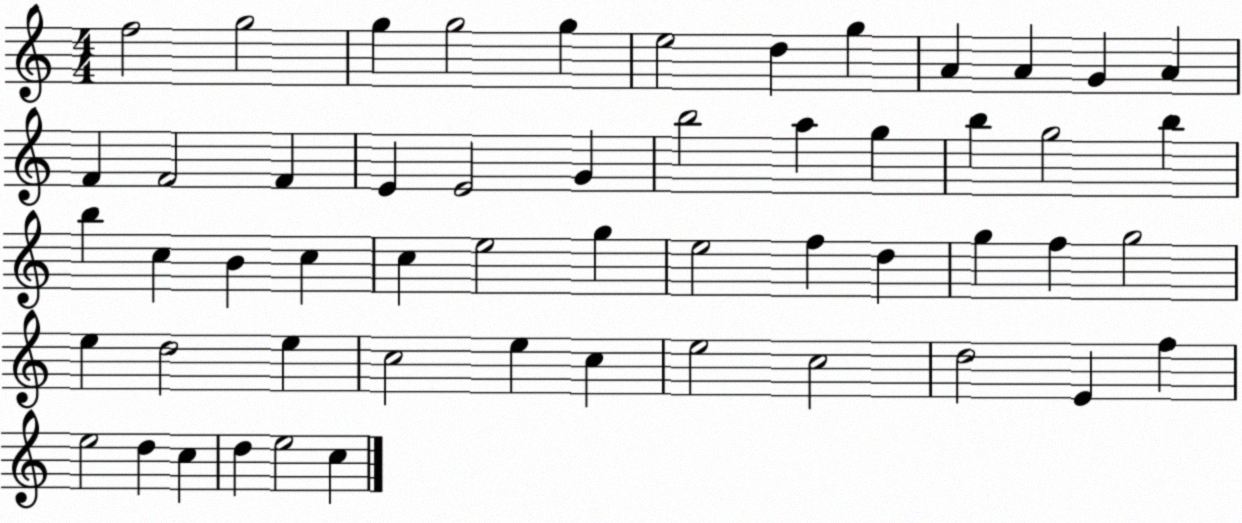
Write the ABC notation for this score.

X:1
T:
M:4/4
L:1/8
K:C
f4 g4 | g2 g4 g2 | e4 d2 g2 | A2 A2 G2 A2 |
F2 F4 F2 | E2 E4 G2 | b4 a2 g2 | b2 g4 b2 |
b2 c2 B2 c2 | c2 e4 g2 | e4 f2 d2 | g2 f2 g4 |
e2 d4 e2 | c4 e2 c2 | e4 c4 | d4 E2 f2 |
e4 d2 c2 | d2 e4 c2 |]